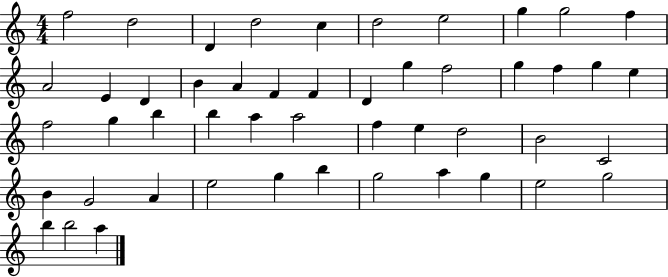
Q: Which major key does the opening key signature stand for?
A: C major